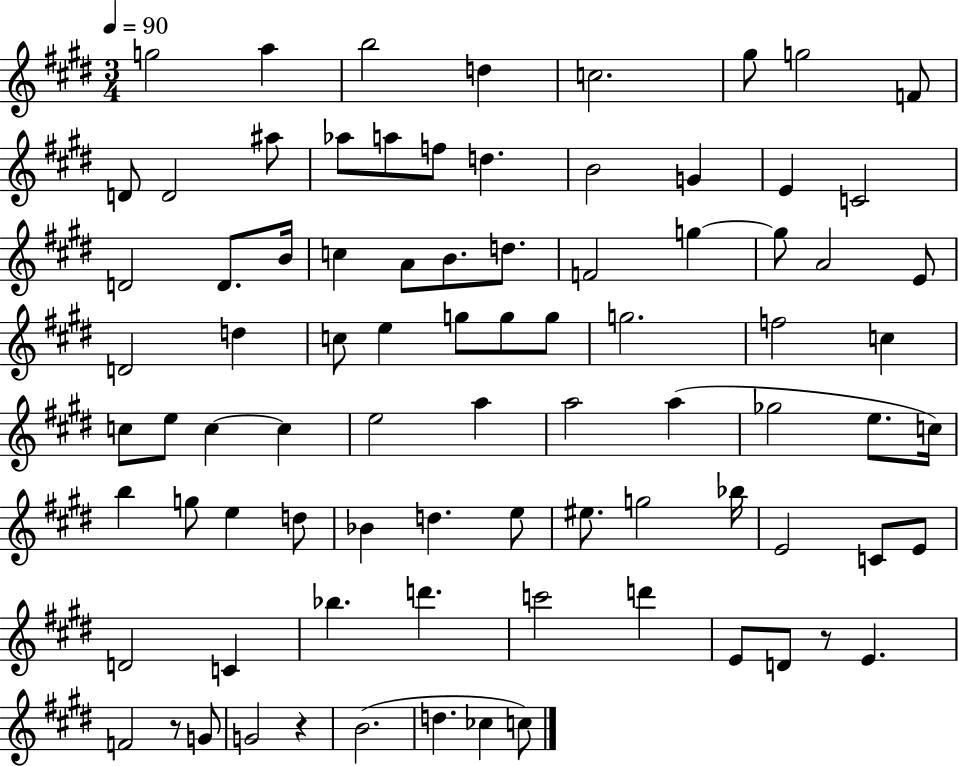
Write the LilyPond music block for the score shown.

{
  \clef treble
  \numericTimeSignature
  \time 3/4
  \key e \major
  \tempo 4 = 90
  g''2 a''4 | b''2 d''4 | c''2. | gis''8 g''2 f'8 | \break d'8 d'2 ais''8 | aes''8 a''8 f''8 d''4. | b'2 g'4 | e'4 c'2 | \break d'2 d'8. b'16 | c''4 a'8 b'8. d''8. | f'2 g''4~ | g''8 a'2 e'8 | \break d'2 d''4 | c''8 e''4 g''8 g''8 g''8 | g''2. | f''2 c''4 | \break c''8 e''8 c''4~ c''4 | e''2 a''4 | a''2 a''4( | ges''2 e''8. c''16) | \break b''4 g''8 e''4 d''8 | bes'4 d''4. e''8 | eis''8. g''2 bes''16 | e'2 c'8 e'8 | \break d'2 c'4 | bes''4. d'''4. | c'''2 d'''4 | e'8 d'8 r8 e'4. | \break f'2 r8 g'8 | g'2 r4 | b'2.( | d''4. ces''4 c''8) | \break \bar "|."
}